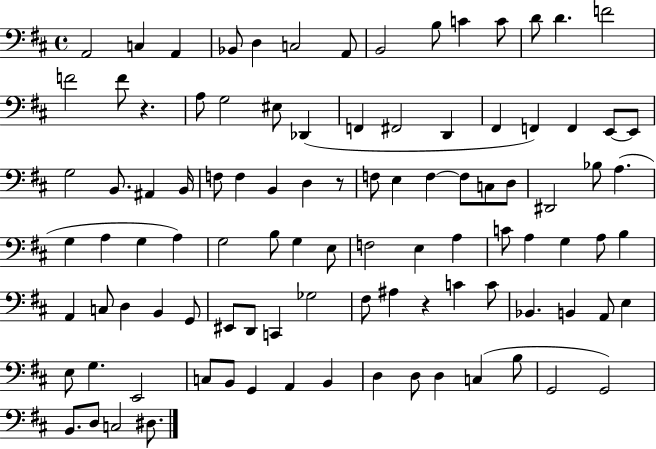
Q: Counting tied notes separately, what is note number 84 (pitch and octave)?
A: G2